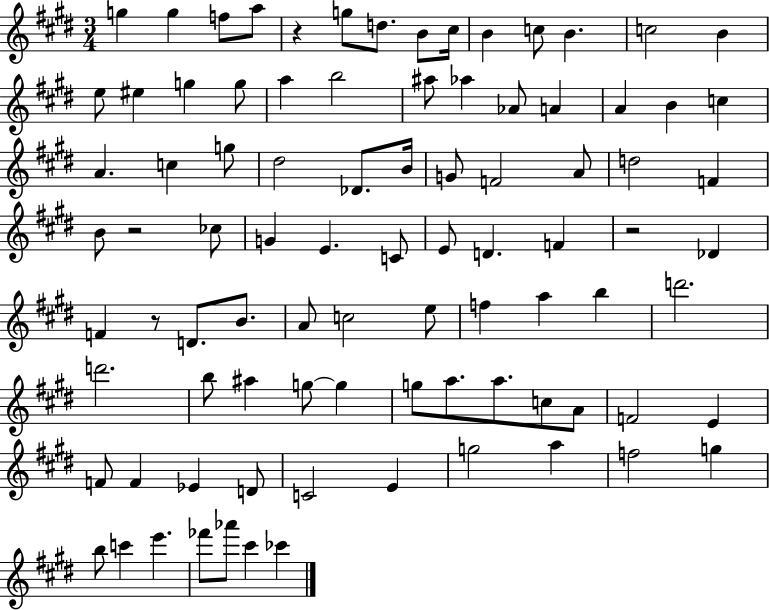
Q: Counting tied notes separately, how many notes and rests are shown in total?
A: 89